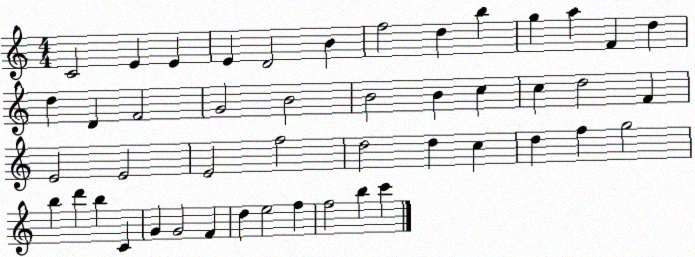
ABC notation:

X:1
T:
M:4/4
L:1/8
K:C
C4 E2 E2 | E2 D4 B2 | f4 d2 b2 | g2 a2 F2 d2 |
d2 D2 F4 | G4 B4 | B4 B2 c2 | c2 d4 F2 |
E4 E4 | E4 f4 | d4 d2 c2 | d2 f2 g4 |
b2 d'2 b2 C2 | G2 G4 F2 | d2 e4 f2 | f4 b2 c'2 |]